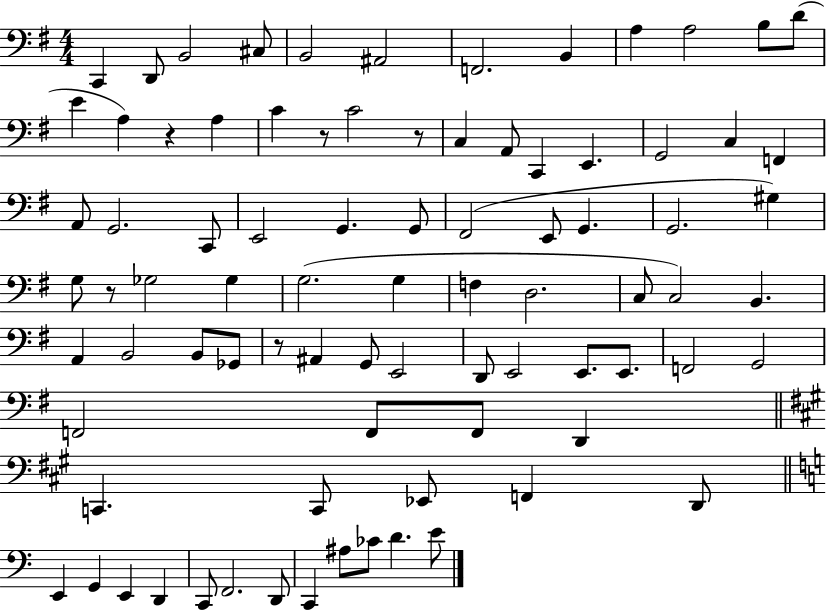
C2/q D2/e B2/h C#3/e B2/h A#2/h F2/h. B2/q A3/q A3/h B3/e D4/e E4/q A3/q R/q A3/q C4/q R/e C4/h R/e C3/q A2/e C2/q E2/q. G2/h C3/q F2/q A2/e G2/h. C2/e E2/h G2/q. G2/e F#2/h E2/e G2/q. G2/h. G#3/q G3/e R/e Gb3/h Gb3/q G3/h. G3/q F3/q D3/h. C3/e C3/h B2/q. A2/q B2/h B2/e Gb2/e R/e A#2/q G2/e E2/h D2/e E2/h E2/e. E2/e. F2/h G2/h F2/h F2/e F2/e D2/q C2/q. C2/e Eb2/e F2/q D2/e E2/q G2/q E2/q D2/q C2/e F2/h. D2/e C2/q A#3/e Cb4/e D4/q. E4/e